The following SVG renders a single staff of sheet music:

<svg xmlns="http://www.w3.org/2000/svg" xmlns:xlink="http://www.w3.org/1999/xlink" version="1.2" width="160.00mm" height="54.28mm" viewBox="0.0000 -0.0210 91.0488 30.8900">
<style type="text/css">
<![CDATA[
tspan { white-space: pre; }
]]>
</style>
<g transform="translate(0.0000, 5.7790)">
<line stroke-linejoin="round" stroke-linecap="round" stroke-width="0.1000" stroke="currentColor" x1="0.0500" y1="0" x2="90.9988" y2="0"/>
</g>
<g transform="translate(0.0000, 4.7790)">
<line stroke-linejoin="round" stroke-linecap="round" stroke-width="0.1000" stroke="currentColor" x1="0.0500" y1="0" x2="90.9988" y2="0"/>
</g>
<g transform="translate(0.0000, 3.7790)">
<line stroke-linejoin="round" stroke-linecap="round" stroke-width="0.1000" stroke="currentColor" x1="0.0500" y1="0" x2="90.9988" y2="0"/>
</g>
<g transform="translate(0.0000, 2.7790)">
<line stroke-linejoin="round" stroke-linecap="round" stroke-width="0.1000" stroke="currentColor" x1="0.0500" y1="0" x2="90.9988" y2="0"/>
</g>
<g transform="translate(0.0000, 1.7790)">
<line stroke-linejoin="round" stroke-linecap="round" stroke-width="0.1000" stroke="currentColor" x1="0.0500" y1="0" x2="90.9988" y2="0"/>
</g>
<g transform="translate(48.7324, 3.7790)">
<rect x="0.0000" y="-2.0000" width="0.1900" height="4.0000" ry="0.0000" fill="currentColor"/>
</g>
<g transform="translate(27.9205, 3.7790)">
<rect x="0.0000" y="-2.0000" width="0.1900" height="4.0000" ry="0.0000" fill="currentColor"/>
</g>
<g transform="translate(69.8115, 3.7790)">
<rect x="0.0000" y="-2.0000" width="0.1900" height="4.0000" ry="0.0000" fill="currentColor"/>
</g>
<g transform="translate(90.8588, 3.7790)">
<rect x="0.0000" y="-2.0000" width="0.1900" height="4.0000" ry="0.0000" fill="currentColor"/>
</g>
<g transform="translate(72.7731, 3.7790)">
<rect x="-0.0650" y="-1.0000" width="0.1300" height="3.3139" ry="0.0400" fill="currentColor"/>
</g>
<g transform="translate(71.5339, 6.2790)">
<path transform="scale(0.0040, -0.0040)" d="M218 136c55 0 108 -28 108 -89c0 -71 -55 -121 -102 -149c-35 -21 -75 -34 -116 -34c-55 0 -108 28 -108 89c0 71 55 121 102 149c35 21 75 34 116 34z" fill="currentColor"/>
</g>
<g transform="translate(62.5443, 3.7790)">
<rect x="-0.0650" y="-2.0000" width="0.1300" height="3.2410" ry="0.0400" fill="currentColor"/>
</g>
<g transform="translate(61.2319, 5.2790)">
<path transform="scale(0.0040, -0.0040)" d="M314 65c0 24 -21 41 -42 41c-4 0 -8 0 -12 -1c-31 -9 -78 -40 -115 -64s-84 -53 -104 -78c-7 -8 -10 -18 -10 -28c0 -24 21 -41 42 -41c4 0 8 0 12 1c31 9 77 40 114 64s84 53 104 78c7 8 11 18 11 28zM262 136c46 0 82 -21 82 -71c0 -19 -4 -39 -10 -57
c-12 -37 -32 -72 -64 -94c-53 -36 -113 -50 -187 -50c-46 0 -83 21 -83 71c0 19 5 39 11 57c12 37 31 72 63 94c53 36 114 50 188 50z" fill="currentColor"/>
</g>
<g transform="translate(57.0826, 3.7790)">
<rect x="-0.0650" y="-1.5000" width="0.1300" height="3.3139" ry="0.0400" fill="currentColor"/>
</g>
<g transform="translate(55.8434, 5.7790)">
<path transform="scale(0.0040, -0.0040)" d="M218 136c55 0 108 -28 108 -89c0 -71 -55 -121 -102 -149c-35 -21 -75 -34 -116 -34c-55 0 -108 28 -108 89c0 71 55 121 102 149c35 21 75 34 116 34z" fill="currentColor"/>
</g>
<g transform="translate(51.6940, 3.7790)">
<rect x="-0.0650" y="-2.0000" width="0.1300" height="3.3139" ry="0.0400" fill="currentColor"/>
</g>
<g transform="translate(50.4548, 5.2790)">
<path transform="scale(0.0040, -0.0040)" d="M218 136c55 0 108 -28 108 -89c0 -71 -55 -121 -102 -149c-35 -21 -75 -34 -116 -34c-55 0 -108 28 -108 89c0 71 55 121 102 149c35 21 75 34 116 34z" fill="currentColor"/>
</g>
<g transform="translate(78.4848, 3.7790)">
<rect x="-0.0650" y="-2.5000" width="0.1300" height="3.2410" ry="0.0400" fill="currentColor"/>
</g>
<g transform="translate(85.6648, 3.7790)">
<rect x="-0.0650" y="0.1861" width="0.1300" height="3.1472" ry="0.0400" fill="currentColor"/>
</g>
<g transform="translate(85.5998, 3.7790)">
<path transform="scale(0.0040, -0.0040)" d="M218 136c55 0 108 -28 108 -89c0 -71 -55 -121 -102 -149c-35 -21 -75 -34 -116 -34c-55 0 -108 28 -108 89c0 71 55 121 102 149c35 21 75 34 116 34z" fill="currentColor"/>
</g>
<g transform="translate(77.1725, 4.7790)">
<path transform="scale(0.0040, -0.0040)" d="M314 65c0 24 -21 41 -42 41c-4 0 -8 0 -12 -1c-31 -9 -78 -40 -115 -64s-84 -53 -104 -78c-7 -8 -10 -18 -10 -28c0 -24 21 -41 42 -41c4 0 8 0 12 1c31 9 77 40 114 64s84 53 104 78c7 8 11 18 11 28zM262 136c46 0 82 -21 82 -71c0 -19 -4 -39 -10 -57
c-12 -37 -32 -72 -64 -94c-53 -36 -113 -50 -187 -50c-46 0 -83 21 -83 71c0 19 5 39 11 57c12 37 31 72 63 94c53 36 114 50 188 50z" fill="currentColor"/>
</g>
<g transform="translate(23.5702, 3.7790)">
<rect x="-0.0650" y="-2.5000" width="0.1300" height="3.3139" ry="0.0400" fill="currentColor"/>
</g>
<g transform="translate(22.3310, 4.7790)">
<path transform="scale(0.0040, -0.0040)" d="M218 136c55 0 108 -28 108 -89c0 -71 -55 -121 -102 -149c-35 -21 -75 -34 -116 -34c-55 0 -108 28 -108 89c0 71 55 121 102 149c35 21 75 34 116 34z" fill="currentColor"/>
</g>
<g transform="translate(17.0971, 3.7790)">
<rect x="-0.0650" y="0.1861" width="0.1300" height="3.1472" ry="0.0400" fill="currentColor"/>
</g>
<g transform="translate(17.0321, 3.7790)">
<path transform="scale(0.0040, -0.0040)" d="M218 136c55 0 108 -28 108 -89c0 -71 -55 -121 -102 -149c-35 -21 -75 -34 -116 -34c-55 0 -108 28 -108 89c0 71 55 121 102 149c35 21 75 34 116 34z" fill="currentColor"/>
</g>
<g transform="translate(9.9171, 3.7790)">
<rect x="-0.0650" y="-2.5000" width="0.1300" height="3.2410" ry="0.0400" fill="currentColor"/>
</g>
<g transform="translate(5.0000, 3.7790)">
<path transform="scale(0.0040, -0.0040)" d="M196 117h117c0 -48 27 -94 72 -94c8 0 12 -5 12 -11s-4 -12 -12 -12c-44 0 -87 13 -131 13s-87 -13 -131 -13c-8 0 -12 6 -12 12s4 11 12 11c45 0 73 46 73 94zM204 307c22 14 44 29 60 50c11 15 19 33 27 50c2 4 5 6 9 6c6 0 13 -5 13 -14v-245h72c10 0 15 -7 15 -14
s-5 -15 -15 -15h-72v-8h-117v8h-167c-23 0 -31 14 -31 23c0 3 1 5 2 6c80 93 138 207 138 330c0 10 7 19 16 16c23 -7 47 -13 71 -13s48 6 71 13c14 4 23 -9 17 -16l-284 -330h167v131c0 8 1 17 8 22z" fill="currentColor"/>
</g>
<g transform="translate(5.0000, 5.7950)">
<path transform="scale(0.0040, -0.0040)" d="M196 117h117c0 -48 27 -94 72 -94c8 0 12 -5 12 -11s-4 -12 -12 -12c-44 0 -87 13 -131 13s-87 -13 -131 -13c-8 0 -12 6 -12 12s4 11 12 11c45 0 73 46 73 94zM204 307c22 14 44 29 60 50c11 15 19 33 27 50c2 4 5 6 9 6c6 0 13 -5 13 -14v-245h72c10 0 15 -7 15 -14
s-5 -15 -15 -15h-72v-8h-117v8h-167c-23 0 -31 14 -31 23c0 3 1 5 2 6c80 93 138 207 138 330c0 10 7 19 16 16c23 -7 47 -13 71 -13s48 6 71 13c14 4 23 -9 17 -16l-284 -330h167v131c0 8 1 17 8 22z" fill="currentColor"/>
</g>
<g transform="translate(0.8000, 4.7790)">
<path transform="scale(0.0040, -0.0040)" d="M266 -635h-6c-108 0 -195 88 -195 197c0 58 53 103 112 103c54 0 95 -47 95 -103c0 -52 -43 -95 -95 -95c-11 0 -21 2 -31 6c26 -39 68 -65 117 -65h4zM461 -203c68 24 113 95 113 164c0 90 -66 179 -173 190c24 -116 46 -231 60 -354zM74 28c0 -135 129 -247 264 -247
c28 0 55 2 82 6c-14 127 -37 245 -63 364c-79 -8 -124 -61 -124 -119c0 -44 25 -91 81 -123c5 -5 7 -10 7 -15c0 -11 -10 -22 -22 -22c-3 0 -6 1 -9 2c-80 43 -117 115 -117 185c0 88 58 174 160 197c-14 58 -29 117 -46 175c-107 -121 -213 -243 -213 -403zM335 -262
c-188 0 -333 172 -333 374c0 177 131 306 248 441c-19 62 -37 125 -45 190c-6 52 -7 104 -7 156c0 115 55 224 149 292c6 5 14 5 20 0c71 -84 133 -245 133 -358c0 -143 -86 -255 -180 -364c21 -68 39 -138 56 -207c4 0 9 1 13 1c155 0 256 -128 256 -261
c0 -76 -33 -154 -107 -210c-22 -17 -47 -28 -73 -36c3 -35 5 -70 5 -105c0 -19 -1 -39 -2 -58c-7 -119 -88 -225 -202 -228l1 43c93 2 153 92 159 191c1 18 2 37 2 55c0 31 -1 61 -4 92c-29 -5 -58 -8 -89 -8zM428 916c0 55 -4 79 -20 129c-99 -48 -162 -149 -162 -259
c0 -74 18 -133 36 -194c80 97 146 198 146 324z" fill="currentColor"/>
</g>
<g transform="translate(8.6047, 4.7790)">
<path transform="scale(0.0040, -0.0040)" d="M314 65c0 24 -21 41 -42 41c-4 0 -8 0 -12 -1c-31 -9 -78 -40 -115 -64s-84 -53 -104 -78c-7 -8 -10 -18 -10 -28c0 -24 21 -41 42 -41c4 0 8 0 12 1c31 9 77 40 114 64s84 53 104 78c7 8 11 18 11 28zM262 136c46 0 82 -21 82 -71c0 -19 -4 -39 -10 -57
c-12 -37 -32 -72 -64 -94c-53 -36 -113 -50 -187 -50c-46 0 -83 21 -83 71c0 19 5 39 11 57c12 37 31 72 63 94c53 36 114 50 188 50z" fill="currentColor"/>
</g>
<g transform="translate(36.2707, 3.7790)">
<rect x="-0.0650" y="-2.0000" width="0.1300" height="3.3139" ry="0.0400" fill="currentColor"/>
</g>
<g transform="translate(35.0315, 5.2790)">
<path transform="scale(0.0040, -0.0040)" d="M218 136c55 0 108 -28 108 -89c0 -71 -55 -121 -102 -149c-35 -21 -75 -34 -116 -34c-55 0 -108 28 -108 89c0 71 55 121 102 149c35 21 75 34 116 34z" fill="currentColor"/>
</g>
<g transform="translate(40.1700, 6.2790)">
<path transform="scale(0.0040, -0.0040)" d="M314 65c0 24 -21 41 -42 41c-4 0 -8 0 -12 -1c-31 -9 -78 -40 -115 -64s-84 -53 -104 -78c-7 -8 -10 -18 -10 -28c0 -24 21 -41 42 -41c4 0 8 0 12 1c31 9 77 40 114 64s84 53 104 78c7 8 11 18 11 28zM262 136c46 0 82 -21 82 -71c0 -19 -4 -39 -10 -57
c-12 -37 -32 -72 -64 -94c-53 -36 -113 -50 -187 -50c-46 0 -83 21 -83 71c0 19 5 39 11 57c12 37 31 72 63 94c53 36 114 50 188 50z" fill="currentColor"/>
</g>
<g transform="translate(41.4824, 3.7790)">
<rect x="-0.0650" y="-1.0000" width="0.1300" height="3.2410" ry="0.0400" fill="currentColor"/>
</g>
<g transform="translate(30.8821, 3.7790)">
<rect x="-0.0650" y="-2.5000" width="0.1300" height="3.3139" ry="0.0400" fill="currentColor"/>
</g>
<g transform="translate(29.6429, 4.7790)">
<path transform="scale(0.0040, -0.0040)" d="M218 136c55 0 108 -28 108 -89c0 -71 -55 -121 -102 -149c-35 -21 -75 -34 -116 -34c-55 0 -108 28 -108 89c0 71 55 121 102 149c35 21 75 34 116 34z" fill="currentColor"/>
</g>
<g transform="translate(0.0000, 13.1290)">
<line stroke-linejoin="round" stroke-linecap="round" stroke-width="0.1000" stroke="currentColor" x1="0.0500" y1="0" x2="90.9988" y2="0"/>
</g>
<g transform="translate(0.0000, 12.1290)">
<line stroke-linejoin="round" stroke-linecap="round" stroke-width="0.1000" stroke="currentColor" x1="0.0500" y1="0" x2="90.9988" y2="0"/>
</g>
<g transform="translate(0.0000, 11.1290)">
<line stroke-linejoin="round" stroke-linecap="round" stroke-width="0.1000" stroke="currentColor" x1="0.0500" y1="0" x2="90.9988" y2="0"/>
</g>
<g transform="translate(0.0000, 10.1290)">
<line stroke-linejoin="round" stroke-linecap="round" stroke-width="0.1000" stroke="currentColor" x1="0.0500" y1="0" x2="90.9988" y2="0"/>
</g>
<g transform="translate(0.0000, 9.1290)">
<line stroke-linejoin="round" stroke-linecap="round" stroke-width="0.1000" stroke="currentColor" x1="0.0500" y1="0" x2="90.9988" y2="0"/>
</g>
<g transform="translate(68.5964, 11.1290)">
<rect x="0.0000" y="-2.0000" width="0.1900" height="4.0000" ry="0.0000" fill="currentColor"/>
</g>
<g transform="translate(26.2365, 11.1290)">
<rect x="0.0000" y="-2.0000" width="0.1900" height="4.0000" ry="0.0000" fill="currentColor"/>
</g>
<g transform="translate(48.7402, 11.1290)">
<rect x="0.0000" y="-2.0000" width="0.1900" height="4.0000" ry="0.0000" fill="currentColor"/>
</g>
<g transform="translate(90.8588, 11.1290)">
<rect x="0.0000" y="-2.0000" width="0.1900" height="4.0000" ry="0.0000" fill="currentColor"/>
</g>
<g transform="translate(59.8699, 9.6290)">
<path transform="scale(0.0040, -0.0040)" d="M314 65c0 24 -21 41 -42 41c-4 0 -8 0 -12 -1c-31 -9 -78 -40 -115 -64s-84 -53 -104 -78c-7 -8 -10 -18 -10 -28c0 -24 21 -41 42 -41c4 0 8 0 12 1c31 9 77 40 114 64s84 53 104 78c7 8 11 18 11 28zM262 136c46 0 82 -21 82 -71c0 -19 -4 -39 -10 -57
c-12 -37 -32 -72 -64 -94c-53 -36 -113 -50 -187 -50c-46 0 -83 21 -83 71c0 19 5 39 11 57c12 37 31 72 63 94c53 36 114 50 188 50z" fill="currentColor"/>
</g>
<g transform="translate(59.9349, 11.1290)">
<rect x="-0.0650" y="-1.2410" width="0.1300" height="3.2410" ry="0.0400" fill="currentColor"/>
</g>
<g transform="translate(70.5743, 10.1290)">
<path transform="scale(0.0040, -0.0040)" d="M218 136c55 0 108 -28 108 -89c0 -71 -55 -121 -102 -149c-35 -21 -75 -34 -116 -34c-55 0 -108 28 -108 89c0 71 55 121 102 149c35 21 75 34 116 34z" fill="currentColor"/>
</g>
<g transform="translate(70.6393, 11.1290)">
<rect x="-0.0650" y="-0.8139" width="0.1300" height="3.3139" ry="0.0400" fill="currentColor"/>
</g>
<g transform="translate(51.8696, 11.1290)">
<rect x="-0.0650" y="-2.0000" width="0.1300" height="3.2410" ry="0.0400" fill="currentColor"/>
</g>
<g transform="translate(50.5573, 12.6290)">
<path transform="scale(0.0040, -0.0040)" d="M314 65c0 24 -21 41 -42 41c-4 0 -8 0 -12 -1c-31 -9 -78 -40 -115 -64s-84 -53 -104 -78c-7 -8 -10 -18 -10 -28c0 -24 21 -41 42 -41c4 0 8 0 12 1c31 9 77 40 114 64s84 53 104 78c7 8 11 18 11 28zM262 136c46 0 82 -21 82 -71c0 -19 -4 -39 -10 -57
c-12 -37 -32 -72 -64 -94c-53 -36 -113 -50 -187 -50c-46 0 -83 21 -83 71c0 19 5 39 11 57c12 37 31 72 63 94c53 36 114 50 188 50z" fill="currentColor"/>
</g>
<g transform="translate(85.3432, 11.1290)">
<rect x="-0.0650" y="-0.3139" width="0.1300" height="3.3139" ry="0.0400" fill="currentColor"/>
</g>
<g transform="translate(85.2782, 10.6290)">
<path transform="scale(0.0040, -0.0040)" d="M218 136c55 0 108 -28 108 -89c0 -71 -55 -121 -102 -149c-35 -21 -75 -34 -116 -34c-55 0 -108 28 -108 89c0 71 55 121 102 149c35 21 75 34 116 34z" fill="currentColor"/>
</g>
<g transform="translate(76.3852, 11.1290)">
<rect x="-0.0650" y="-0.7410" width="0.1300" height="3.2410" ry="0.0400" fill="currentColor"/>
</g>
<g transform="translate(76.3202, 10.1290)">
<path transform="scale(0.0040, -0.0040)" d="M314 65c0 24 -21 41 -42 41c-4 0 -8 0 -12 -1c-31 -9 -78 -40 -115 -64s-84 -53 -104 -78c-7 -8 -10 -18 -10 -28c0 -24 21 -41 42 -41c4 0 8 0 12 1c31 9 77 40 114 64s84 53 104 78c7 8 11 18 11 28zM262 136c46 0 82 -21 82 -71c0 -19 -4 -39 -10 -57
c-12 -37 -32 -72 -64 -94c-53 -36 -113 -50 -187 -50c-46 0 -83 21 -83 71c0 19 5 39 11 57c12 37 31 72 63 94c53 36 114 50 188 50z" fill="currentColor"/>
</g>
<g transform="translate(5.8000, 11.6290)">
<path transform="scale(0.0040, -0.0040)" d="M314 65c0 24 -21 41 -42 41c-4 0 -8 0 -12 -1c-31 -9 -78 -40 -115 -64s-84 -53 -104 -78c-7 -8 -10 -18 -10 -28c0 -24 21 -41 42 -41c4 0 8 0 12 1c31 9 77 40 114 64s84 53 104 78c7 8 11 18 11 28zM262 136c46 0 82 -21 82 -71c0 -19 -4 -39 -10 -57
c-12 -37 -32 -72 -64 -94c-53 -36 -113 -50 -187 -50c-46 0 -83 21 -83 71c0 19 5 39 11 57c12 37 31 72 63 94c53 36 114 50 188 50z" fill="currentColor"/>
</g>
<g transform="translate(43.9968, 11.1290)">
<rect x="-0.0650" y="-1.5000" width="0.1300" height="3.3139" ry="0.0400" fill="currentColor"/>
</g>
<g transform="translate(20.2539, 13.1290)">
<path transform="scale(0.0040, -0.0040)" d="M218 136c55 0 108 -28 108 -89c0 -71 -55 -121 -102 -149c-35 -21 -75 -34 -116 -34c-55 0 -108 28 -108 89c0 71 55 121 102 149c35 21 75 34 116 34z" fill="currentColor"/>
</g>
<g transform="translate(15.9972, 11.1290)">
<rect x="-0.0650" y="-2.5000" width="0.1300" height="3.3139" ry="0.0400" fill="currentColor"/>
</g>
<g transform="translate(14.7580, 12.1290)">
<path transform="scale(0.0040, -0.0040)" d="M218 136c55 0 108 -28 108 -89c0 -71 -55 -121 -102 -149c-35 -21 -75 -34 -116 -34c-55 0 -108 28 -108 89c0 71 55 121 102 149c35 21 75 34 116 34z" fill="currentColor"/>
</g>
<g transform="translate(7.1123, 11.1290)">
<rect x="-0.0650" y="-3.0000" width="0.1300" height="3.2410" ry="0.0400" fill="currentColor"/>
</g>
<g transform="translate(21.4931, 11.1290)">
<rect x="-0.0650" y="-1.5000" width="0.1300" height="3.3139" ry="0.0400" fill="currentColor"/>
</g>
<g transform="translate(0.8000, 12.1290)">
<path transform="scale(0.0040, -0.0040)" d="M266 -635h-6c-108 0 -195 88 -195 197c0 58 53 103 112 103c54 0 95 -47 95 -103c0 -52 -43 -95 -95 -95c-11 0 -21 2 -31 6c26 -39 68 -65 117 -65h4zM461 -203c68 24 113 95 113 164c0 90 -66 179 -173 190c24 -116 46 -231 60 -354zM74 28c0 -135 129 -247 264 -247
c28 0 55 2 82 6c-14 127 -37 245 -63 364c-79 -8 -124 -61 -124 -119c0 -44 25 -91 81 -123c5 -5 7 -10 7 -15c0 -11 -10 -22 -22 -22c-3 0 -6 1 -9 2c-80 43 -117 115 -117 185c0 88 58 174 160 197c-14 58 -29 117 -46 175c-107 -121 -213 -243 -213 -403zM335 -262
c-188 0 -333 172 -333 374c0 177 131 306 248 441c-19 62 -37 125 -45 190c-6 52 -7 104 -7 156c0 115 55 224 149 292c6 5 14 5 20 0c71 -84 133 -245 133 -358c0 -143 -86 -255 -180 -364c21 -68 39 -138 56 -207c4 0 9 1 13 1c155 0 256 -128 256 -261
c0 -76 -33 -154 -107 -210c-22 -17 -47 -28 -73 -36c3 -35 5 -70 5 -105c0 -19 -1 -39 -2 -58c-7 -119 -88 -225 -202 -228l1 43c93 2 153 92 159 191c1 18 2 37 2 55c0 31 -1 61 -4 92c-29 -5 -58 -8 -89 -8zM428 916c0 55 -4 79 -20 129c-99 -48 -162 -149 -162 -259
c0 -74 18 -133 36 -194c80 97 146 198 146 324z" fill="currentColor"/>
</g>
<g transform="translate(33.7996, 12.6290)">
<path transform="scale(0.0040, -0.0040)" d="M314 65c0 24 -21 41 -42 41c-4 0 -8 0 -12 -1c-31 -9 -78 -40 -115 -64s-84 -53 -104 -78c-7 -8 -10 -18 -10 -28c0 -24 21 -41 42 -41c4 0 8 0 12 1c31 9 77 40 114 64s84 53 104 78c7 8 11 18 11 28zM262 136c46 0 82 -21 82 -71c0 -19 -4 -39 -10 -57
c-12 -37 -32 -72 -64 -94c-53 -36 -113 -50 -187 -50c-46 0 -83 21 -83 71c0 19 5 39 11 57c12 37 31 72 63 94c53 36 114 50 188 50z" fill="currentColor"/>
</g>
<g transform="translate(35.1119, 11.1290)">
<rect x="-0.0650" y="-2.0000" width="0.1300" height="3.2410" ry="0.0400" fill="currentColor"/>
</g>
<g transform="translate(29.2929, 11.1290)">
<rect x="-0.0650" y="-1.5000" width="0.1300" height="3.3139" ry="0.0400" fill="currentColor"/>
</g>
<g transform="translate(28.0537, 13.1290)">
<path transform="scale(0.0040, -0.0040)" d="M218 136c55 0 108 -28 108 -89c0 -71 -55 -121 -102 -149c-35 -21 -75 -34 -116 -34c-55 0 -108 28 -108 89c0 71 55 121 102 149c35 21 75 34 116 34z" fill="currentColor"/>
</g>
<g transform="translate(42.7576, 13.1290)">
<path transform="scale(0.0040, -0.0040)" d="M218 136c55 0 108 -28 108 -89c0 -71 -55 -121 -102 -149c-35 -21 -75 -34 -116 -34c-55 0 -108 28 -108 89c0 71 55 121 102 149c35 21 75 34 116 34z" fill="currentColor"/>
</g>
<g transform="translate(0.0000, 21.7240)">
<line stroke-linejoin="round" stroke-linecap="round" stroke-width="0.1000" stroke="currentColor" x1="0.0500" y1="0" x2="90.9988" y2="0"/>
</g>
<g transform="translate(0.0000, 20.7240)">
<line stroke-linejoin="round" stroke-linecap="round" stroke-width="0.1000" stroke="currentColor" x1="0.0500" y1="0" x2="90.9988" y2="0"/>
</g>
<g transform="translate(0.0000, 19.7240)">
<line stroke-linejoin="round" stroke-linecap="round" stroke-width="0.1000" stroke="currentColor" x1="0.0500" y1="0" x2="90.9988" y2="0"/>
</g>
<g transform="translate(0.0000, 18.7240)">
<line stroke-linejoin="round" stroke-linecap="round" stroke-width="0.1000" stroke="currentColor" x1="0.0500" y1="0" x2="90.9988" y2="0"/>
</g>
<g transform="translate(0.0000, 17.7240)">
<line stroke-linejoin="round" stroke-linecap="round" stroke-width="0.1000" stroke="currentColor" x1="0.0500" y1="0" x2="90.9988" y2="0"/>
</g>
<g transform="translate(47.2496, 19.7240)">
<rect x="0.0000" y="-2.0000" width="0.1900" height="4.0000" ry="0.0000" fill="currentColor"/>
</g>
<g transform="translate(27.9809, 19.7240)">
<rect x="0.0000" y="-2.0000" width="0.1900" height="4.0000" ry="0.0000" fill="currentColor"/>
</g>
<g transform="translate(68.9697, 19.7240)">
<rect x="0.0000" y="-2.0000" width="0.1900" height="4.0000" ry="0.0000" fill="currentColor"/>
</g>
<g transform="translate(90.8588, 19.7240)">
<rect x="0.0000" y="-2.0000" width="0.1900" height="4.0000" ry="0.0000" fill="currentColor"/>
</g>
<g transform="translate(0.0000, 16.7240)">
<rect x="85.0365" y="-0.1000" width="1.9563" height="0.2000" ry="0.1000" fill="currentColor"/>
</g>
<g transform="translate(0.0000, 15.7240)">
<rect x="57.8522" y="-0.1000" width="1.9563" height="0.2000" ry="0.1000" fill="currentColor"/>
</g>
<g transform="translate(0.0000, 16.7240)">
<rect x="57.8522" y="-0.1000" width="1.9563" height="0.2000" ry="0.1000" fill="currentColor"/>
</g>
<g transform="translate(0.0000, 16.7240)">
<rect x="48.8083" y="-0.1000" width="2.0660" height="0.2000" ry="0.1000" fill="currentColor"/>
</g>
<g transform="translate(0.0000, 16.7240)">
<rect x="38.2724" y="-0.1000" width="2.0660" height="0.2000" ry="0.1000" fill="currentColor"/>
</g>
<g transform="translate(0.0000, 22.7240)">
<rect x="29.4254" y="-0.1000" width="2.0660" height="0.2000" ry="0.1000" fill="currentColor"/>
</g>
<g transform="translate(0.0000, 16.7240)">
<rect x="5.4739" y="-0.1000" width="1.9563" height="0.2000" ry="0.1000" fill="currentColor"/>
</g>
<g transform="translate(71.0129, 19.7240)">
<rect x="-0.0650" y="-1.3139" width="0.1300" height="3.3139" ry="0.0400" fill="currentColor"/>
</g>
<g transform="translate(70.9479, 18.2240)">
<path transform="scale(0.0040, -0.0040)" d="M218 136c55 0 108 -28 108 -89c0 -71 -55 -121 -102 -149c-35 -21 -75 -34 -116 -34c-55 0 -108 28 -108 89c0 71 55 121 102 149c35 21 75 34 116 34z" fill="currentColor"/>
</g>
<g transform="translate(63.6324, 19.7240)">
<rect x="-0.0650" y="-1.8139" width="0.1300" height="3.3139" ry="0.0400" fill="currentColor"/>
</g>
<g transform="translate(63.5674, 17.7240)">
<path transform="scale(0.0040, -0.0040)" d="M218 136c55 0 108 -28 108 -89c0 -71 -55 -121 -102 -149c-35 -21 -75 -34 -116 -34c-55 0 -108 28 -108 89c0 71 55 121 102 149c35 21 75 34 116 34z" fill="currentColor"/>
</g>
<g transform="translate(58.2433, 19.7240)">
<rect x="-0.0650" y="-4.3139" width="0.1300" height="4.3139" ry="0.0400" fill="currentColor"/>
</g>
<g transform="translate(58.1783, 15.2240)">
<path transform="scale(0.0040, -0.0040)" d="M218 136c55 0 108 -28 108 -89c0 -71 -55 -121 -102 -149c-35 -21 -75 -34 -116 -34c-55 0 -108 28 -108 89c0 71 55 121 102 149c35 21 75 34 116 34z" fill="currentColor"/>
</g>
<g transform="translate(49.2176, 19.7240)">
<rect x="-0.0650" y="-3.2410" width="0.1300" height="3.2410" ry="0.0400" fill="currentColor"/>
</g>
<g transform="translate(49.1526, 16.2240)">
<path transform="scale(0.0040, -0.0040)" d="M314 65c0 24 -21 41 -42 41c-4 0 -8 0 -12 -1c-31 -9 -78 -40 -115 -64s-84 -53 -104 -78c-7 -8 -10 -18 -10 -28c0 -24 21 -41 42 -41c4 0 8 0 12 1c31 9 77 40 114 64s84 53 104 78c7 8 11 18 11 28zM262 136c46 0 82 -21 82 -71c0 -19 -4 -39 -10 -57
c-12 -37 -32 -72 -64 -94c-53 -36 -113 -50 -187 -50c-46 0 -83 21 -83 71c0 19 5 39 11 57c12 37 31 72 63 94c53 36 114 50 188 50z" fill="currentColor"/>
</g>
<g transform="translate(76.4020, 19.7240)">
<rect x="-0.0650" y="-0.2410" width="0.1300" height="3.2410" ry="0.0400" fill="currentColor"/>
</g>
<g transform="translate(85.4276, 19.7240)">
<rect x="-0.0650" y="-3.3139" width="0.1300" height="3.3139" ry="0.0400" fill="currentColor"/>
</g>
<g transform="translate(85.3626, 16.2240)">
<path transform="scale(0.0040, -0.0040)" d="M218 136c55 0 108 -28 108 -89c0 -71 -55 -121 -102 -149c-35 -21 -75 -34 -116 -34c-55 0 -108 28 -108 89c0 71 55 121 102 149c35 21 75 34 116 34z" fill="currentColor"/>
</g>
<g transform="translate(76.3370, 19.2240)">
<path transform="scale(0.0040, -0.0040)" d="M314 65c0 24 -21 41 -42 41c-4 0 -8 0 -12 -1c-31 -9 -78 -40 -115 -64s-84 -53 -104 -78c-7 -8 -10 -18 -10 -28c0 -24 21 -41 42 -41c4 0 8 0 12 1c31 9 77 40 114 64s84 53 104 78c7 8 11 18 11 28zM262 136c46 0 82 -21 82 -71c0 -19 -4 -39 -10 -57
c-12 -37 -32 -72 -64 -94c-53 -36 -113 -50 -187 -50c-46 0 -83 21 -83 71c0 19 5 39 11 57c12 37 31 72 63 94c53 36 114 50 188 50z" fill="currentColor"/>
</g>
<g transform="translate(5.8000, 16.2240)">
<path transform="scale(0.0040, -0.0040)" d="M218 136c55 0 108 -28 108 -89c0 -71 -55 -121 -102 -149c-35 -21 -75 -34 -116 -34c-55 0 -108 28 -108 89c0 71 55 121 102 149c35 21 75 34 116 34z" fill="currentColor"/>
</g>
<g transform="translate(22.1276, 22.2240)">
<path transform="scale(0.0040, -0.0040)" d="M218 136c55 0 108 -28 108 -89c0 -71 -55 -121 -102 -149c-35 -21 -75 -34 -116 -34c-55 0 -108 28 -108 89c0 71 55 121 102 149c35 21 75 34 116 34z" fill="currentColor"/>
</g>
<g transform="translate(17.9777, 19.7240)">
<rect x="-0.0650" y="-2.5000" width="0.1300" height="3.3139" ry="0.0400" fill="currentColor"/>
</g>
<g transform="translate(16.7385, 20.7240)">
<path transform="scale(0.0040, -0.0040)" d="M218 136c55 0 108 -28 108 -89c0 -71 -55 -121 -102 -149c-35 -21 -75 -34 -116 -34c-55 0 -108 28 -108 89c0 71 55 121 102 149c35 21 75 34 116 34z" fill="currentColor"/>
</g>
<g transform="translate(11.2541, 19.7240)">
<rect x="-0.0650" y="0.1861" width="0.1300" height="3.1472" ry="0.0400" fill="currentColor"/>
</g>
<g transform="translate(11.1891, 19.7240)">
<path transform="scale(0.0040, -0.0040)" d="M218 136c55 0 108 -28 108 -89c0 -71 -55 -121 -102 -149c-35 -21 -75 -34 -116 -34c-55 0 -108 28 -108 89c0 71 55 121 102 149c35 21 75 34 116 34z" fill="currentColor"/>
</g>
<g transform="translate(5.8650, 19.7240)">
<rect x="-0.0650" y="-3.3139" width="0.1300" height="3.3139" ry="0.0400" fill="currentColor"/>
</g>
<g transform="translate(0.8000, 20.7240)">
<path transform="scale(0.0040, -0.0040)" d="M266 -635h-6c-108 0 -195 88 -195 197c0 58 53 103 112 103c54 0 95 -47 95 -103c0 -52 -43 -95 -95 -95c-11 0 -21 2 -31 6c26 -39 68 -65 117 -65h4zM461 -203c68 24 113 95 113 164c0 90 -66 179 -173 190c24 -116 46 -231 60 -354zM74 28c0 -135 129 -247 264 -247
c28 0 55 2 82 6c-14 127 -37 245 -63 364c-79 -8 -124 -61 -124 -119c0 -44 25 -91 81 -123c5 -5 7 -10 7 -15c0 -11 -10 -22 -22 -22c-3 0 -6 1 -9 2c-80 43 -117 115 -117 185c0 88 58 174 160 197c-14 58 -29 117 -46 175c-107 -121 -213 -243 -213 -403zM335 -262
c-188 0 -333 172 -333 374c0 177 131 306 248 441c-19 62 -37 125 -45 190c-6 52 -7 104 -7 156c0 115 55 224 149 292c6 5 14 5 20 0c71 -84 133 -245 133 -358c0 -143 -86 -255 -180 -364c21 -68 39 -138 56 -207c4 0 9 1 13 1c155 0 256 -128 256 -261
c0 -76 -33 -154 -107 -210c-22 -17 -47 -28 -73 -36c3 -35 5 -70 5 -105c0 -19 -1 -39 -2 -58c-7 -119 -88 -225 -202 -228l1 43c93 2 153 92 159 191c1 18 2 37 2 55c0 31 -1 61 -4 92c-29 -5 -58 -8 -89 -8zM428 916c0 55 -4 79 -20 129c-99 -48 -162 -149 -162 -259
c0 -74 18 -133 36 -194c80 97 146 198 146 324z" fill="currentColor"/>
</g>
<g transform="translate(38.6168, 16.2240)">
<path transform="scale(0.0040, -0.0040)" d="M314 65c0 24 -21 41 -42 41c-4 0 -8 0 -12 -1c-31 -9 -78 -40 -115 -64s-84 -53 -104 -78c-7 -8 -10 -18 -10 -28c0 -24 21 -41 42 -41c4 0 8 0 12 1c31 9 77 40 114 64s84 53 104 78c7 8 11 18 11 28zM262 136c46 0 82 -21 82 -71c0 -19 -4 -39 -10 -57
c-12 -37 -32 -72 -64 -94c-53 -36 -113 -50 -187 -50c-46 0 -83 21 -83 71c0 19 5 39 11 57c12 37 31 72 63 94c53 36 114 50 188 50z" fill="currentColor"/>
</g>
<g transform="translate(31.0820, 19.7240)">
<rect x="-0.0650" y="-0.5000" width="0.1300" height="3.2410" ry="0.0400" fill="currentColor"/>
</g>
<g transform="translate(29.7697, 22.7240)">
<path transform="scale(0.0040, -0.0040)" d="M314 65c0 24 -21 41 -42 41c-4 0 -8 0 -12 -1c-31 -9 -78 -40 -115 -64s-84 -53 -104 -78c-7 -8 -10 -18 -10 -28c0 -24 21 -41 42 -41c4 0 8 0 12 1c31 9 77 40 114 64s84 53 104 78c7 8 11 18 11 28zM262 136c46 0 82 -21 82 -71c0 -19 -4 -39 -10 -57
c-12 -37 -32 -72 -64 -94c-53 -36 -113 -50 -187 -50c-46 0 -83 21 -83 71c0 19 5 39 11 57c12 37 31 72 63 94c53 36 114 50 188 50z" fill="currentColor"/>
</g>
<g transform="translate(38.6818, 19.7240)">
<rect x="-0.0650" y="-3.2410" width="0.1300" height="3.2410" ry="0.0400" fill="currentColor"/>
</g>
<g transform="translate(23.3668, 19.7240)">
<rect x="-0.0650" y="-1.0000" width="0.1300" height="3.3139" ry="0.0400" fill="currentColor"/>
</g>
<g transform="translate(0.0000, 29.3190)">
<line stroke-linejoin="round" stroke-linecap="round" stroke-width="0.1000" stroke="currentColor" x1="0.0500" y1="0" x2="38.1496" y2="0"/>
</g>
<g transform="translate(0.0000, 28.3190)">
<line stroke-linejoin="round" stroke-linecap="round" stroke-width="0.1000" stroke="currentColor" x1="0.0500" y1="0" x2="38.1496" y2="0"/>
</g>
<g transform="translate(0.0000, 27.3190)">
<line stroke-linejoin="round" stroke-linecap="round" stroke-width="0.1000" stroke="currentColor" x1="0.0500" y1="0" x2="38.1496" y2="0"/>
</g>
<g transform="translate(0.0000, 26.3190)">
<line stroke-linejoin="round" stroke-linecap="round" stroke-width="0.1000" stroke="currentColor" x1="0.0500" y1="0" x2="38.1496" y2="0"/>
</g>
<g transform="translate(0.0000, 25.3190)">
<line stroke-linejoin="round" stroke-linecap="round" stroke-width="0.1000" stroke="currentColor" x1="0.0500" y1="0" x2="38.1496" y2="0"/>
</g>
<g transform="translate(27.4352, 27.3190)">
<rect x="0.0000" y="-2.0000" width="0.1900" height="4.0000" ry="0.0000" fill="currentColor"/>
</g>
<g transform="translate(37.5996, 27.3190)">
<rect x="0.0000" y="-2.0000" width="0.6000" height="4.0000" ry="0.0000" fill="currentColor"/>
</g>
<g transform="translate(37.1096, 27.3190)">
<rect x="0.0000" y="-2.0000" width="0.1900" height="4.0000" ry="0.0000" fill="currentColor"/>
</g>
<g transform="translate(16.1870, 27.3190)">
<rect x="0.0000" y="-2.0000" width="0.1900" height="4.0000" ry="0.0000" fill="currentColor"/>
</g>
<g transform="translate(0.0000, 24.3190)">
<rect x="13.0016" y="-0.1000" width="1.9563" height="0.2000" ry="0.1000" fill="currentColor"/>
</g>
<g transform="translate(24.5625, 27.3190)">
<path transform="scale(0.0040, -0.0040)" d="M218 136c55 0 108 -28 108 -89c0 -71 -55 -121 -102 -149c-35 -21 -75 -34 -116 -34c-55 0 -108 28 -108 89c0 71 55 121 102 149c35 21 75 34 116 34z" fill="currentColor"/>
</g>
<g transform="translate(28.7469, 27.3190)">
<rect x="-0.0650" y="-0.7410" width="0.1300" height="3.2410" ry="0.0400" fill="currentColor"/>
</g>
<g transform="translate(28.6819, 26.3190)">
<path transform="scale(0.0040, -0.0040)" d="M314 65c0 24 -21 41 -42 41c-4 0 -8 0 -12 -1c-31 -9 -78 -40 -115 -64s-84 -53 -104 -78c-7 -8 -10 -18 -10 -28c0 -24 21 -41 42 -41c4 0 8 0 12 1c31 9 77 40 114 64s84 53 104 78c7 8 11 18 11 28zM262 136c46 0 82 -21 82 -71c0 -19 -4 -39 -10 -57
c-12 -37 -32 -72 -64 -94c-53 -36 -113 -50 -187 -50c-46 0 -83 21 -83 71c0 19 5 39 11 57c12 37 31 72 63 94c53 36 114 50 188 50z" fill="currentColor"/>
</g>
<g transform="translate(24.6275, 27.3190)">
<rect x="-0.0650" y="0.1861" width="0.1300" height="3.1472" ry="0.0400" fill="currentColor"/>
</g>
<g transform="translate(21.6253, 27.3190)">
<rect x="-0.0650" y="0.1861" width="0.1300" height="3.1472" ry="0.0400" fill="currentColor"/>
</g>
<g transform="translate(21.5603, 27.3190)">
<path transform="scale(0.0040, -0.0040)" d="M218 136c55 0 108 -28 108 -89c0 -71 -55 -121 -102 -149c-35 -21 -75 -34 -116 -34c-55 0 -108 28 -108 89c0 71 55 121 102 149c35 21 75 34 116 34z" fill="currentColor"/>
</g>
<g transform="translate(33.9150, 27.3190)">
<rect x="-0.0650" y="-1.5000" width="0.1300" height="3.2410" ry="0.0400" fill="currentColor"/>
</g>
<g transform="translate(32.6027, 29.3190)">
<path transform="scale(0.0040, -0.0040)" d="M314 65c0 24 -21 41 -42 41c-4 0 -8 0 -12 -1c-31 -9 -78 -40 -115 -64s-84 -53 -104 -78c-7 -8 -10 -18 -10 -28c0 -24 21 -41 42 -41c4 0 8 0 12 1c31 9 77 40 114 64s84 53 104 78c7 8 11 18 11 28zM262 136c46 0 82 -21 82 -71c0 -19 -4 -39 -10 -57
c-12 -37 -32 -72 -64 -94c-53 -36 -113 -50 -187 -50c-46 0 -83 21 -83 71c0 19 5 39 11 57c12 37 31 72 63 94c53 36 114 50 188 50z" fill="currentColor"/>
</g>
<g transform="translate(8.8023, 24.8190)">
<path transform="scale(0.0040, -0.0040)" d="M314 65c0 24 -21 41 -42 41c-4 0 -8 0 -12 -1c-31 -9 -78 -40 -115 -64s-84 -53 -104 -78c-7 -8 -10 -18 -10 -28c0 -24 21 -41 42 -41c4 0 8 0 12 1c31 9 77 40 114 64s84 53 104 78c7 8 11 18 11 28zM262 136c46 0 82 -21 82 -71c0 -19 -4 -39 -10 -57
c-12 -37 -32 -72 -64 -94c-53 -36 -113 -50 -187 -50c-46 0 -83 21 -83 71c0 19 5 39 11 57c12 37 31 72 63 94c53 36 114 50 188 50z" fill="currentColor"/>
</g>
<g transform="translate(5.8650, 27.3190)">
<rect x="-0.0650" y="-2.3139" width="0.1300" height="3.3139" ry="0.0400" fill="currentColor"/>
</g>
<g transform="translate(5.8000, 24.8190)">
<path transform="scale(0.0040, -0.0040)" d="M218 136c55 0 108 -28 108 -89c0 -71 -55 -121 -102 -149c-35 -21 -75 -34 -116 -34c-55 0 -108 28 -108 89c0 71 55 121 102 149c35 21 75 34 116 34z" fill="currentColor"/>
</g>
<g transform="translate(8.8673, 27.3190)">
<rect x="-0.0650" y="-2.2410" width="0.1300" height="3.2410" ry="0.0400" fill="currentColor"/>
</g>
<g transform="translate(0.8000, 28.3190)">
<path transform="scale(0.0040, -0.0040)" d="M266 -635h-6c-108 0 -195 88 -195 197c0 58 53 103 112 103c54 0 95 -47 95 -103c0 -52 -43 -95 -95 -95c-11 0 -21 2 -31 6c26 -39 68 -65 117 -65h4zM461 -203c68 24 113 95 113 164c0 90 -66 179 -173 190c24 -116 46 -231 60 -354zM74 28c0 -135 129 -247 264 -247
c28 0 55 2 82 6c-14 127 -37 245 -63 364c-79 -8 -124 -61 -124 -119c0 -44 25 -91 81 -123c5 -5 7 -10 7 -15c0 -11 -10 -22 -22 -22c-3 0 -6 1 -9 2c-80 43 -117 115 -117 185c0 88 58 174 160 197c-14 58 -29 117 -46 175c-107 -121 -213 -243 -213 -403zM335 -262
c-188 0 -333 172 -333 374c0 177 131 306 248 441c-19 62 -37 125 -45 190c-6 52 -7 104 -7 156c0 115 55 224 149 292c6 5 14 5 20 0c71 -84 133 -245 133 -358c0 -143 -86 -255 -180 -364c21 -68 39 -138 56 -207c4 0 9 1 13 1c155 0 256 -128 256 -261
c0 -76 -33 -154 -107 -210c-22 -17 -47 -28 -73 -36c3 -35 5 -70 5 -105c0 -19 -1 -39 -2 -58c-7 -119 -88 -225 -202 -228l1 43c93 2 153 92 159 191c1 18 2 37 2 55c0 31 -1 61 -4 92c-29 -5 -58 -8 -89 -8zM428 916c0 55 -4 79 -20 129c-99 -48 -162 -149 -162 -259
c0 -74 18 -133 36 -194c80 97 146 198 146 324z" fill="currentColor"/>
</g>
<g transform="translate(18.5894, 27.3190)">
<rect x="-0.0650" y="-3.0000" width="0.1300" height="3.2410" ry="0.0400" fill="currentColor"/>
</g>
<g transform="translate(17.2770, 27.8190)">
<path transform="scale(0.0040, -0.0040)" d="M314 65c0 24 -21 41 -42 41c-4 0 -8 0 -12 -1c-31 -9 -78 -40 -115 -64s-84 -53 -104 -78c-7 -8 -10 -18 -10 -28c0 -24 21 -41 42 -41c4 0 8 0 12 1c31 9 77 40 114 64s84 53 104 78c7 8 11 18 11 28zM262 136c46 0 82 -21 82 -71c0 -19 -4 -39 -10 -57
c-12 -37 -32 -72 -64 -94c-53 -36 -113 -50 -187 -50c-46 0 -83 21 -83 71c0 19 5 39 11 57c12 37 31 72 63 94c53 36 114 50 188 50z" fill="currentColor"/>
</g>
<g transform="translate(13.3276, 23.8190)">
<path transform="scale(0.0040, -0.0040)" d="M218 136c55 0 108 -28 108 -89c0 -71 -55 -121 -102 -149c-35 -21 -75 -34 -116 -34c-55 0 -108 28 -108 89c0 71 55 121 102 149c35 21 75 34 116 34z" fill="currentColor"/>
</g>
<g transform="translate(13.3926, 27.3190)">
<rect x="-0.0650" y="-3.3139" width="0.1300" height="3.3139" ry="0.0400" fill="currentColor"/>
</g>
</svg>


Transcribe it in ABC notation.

X:1
T:
M:4/4
L:1/8
K:C
G4 B2 G2 | G2 F2 D4 | F2 E2 F4 | D2 G4 B2 |
A4 G2 E2 | E2 F4 E2 | F4 e4 | d2 d4 c2 |
b2 B2 G2 D2 | C4 b4 | b4 d'2 f2 | e2 c4 b2 |
g2 g4 b2 | A4 B2 B2 | d4 E4 |]